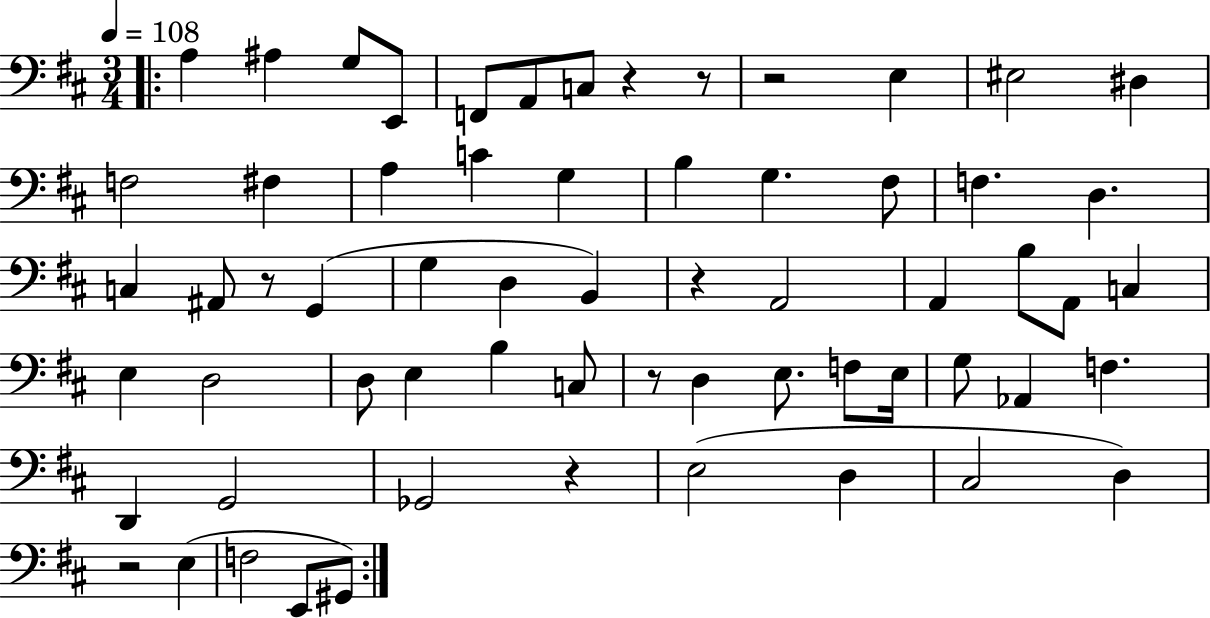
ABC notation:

X:1
T:
M:3/4
L:1/8
Q:1/4=108
K:D clef=bass
|: A,2 ^A,2 G, E,, | =F,, A,, =C, z2 z | z4 E,2 | ^E,4 ^D,2 |
=F,4 ^F,2 | A,2 =C2 G,2 | B,2 G,3 F, | =F,3 D,3 |
=C,2 ^A,, z (G,,2 | G,2 D,2 B,,2) | z2 A,,4 | A,,2 B, A,, =C,2 |
E,2 D,4 | D, E,2 B,2 =C, | z D,2 E,3/2 =F, E,/2 | G, _A,,2 =F,3 |
D,,2 G,,4 | _G,,4 z2 | (E,4 D,2 | C,4 D,2) |
z4 (E,2 | =F,4 E,, ^G,,) :|